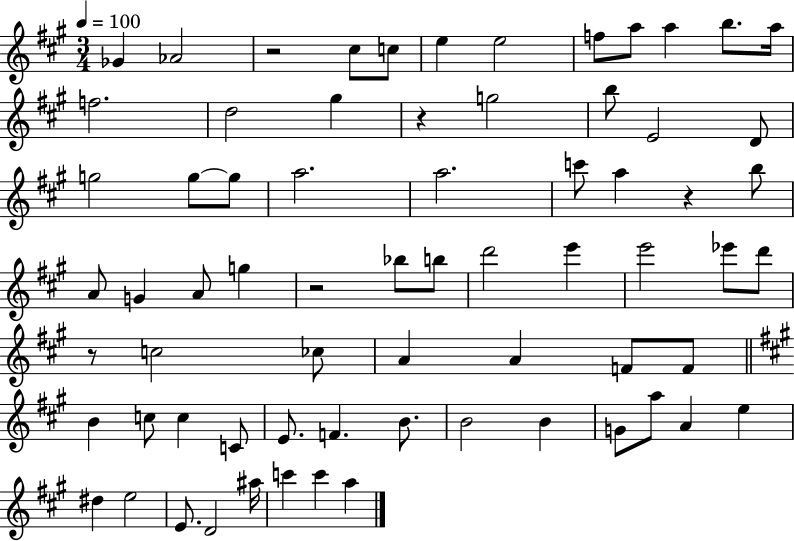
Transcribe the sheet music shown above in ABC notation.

X:1
T:
M:3/4
L:1/8
Q:1/4=100
K:A
_G2 _A4 | z4 c =c | e2 e4 | =f a a2 b3/2 a/2 |
=f6 | d4 g2 | z2 =g4 | b E4 D |
=g4 =g- =g | a6 | a6 | =c' a2 z2 b |
A =G2 A =g2 | z4 _b =b | d'4 e'2 | e'4 _e' d' |
z =c4 _c | A2 A2 =F =F ||
K:A
B2 =c =c2 =C | E3/2 =F3 B3/2 | B4 B2 | =G a A2 e2 |
^d2 e4 | E3/2 D4 ^a/2 | =c'2 =c'2 a2 |]